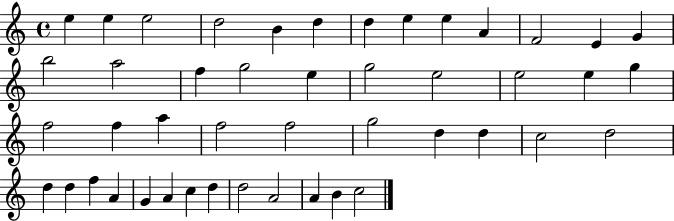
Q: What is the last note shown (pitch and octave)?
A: C5